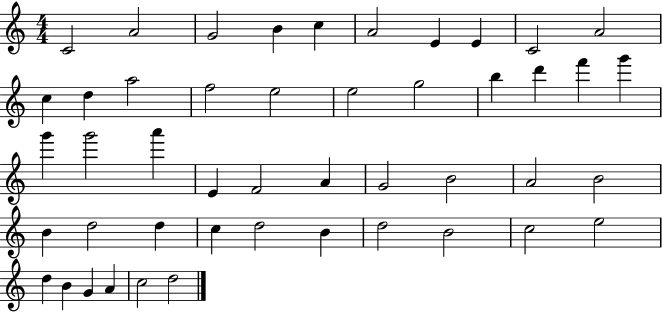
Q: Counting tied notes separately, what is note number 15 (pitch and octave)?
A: E5